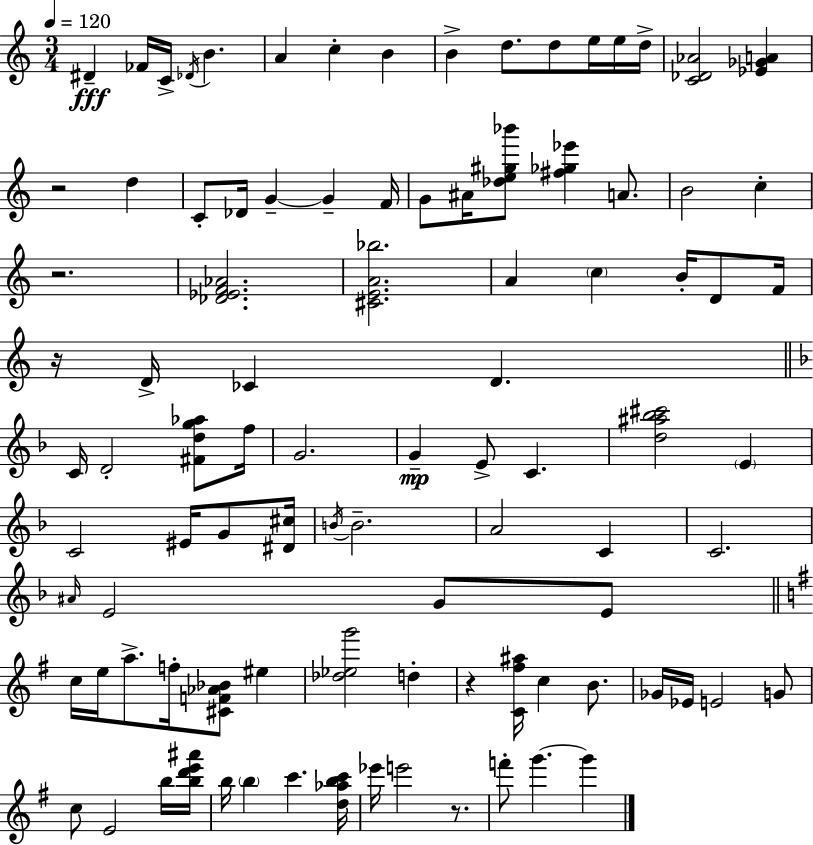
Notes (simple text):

D#4/q Fb4/s C4/s {Db4/s} B4/q. A4/q C5/q B4/q B4/q D5/e. D5/e E5/s E5/s D5/s [C4,Db4,Ab4]/h [Eb4,Gb4,A4]/q R/h D5/q C4/e Db4/s G4/q G4/q F4/s G4/e A#4/s [Db5,E5,G#5,Bb6]/e [F#5,Gb5,Eb6]/q A4/e. B4/h C5/q R/h. [Db4,Eb4,F4,Ab4]/h. [C#4,E4,A4,Bb5]/h. A4/q C5/q B4/s D4/e F4/s R/s D4/s Cb4/q D4/q. C4/s D4/h [F#4,D5,G5,Ab5]/e F5/s G4/h. G4/q E4/e C4/q. [D5,A#5,Bb5,C#6]/h E4/q C4/h E#4/s G4/e [D#4,C#5]/s {B4/s} B4/h. A4/h C4/q C4/h. {A#4/s} E4/h G4/e E4/e C5/s E5/s A5/e. F5/s [C#4,F4,Ab4,Bb4]/e E#5/q [Db5,Eb5,G6]/h D5/q R/q [C4,F#5,A#5]/s C5/q B4/e. Gb4/s Eb4/s E4/h G4/e C5/e E4/h B5/s [B5,D6,E6,A#6]/s B5/s B5/q C6/q. [D5,Ab5,B5,C6]/s Eb6/s E6/h R/e. F6/e G6/q. G6/q